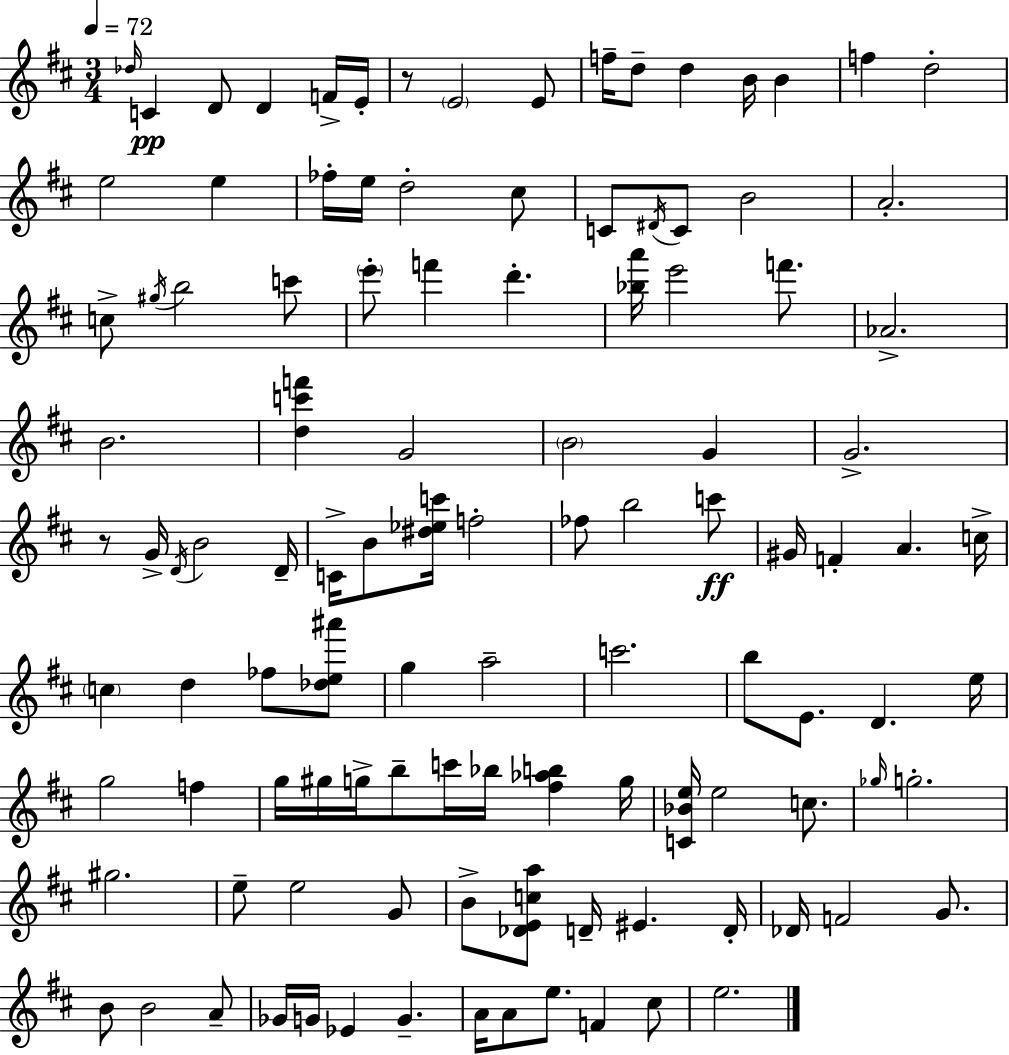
X:1
T:
M:3/4
L:1/8
Q:1/4=72
K:D
{_d/2} !pp!=C2 =D =D2 !accent!=F/2 .E/2 | z E4 E | !tenuto!=f/2 !tenuto!d d2 B/2 B2 | =f2 .d4 |
e4 e2 | ._f/2 e/2 .d4 c | =C {/^D/2} =C B4 | .A6 |
!accent!=c {/^g/2} b4 =c' | .e' =f'2 .d'3 | [_ba']/2 e'4 =f'3/2 | !accent!_A6 |
B6 | [d=c'=f']2 G4 | B4 G2 | !accent!G6 |
z !accent!G/2 {/D/2} B4 !tenuto!D/2 | !accent!=C/2 B [^d_e=c']/2 .=f4 | _f b4 !ff!=c' | ^G/2 .=F2 A3 !accent!=c/2 |
=c2 d2 _f [_de^a'] | g2 !tenuto!a4 | =c'6 | b E3/2 D3 e/2 |
g4 =f2 | g/2 ^g/2 !accent!=g/2 !tenuto!b =c'/2 _b/2 [f_a=b]2 =g/2 | [=C_Be]/2 e4 =c3/2 | {_g/2} .=g6 |
^g6 | !tenuto!e e4 G | !accent!B [_DE=ca] !tenuto!=D/2 ^E3 .=D/2 | _D/2 =F4 G3/2 |
B B4 !tenuto!A | _G/2 =G/2 _E2 !tenuto!=G3 | A/2 A e3/2 =F2 c | e6 |]